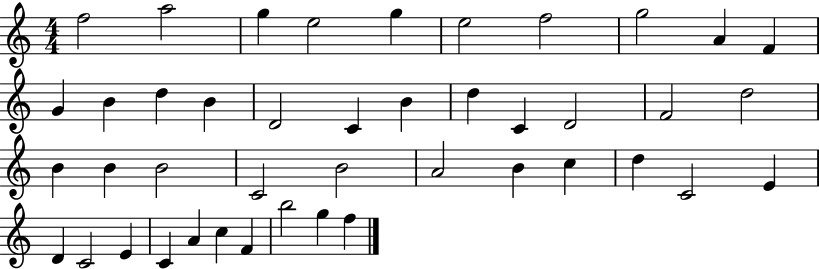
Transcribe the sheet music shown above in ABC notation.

X:1
T:
M:4/4
L:1/8
K:C
f4 a4 | g2 e4 g2 | e4 f4 | g4 A2 F2 |
G2 B2 d2 B2 | D4 C2 B2 | d2 C2 D4 | F4 d4 |
B2 B2 B4 | C4 B4 | A4 B2 c2 | d2 C4 E2 |
D2 C4 E2 | C2 A2 c2 F2 | b4 g2 f2 |]